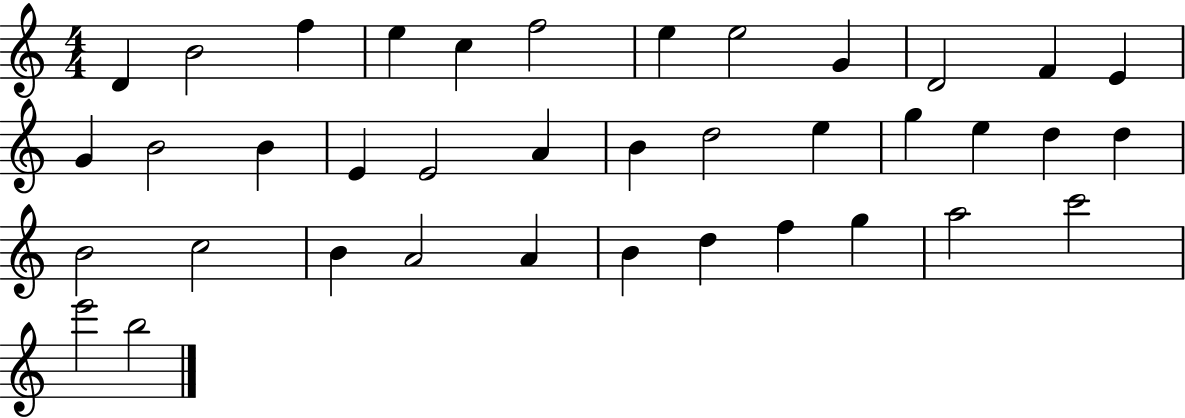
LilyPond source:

{
  \clef treble
  \numericTimeSignature
  \time 4/4
  \key c \major
  d'4 b'2 f''4 | e''4 c''4 f''2 | e''4 e''2 g'4 | d'2 f'4 e'4 | \break g'4 b'2 b'4 | e'4 e'2 a'4 | b'4 d''2 e''4 | g''4 e''4 d''4 d''4 | \break b'2 c''2 | b'4 a'2 a'4 | b'4 d''4 f''4 g''4 | a''2 c'''2 | \break e'''2 b''2 | \bar "|."
}